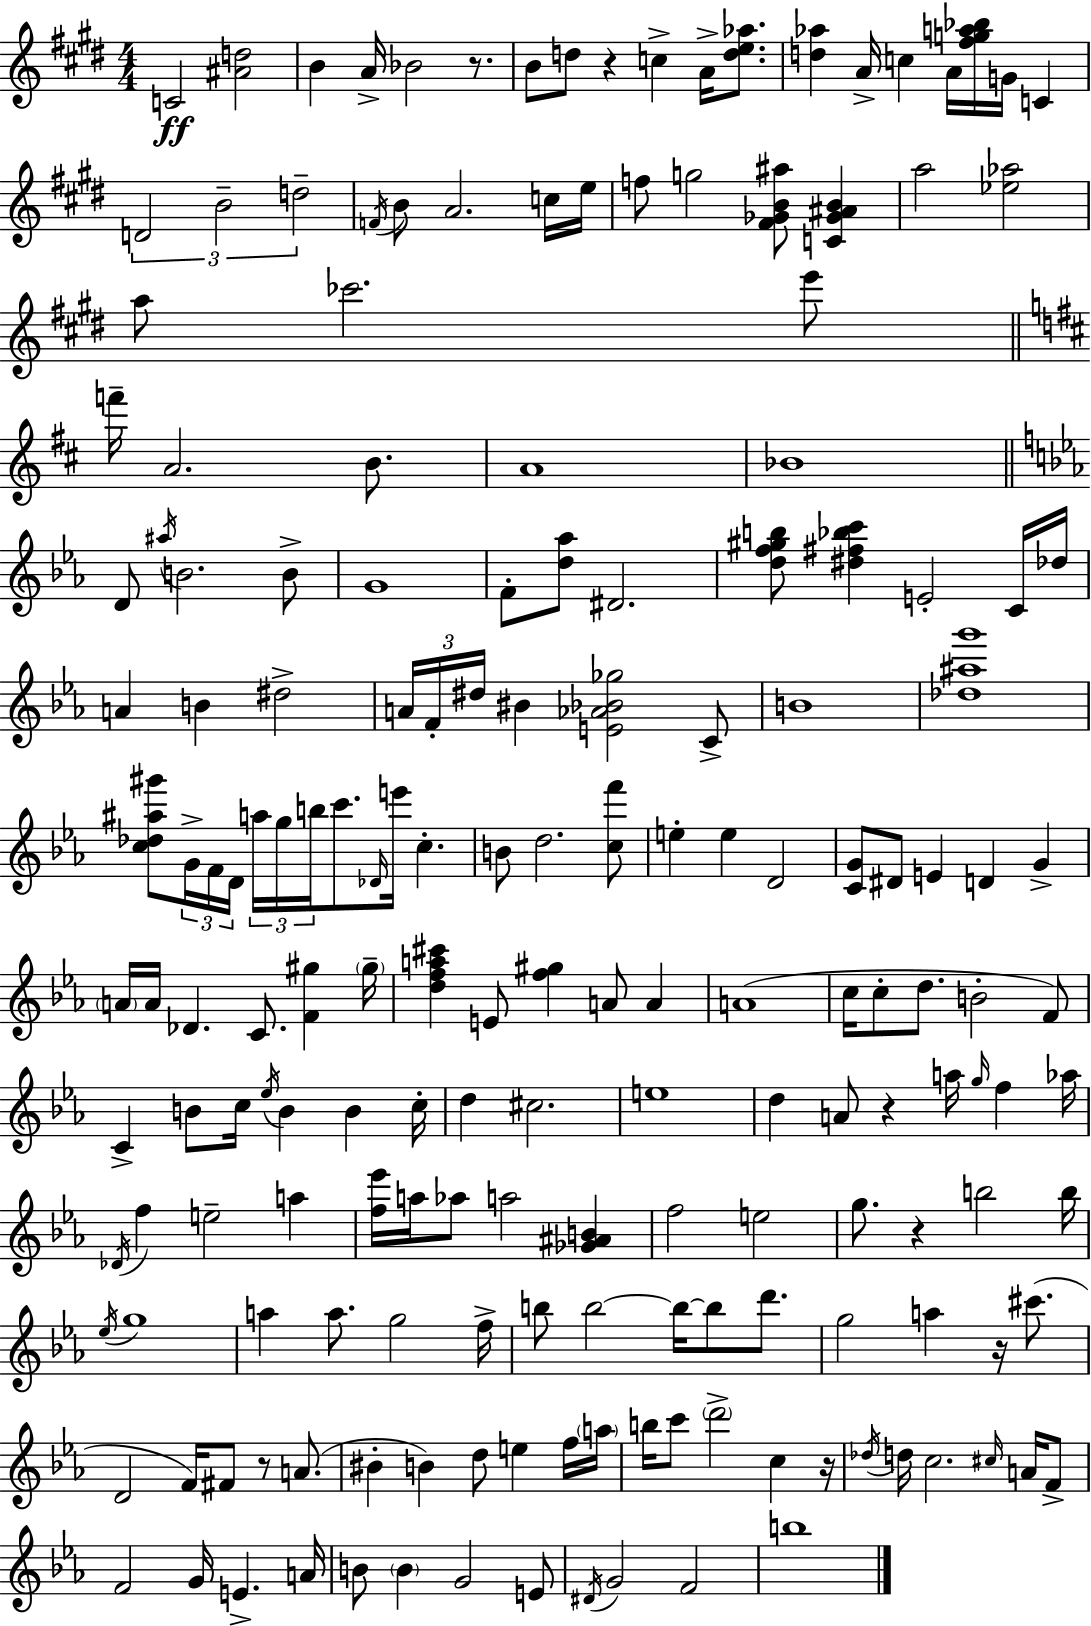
C4/h [A#4,D5]/h B4/q A4/s Bb4/h R/e. B4/e D5/e R/q C5/q A4/s [D5,E5,Ab5]/e. [D5,Ab5]/q A4/s C5/q A4/s [F#5,G5,A5,Bb5]/s G4/s C4/q 3(D4/h B4/h D5/h) {F4/s} B4/e A4/h. C5/s E5/s F5/e G5/h [F#4,Gb4,B4,A#5]/e [C4,Gb4,A#4,B4]/q A5/h [Eb5,Ab5]/h A5/e Cb6/h. E6/e F6/s A4/h. B4/e. A4/w Bb4/w D4/e {A#5/s} B4/h. B4/e G4/w F4/e [D5,Ab5]/e D#4/h. [D5,F5,G#5,B5]/e [D#5,F#5,Bb5,C6]/q E4/h C4/s Db5/s A4/q B4/q D#5/h 3(A4/s F4/s D#5/s) B#4/q [E4,Ab4,Bb4,Gb5]/h C4/e B4/w [Db5,A#5,G6]/w [C5,Db5,A#5,G#6]/e 3(G4/s F4/s D4/s) 3(A5/s G5/s B5/s) C6/e. {Db4/s} E6/s C5/q. B4/e D5/h. [C5,F6]/e E5/q E5/q D4/h [C4,G4]/e D#4/e E4/q D4/q G4/q A4/s A4/s Db4/q. C4/e. [F4,G#5]/q G#5/s [D5,F5,A5,C#6]/q E4/e [F5,G#5]/q A4/e A4/q A4/w C5/s C5/e D5/e. B4/h F4/e C4/q B4/e C5/s {Eb5/s} B4/q B4/q C5/s D5/q C#5/h. E5/w D5/q A4/e R/q A5/s {G5/s} F5/q Ab5/s {Db4/s} F5/q E5/h A5/q [F5,Eb6]/s A5/s Ab5/e A5/h [Gb4,A#4,B4]/q F5/h E5/h G5/e. R/q B5/h B5/s {Eb5/s} G5/w A5/q A5/e. G5/h F5/s B5/e B5/h B5/s B5/e D6/e. G5/h A5/q R/s C#6/e. D4/h F4/s F#4/e R/e A4/e. B#4/q B4/q D5/e E5/q F5/s A5/s B5/s C6/e D6/h C5/q R/s {Db5/s} D5/s C5/h. {C#5/s} A4/s F4/e F4/h G4/s E4/q. A4/s B4/e B4/q G4/h E4/e {D#4/s} G4/h F4/h B5/w